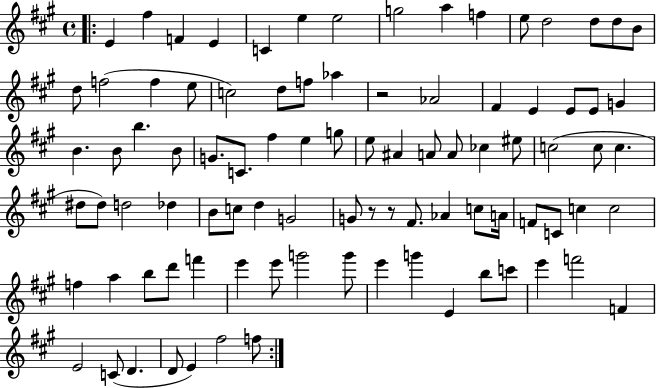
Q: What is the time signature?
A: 4/4